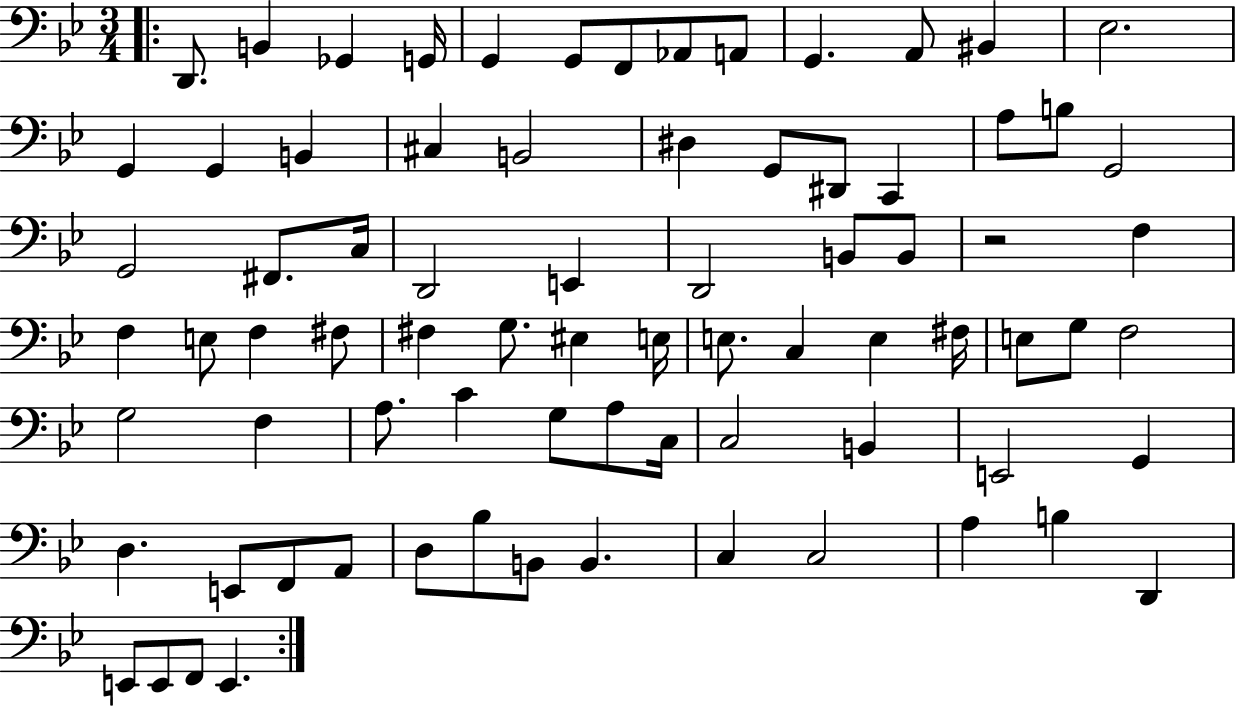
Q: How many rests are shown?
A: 1